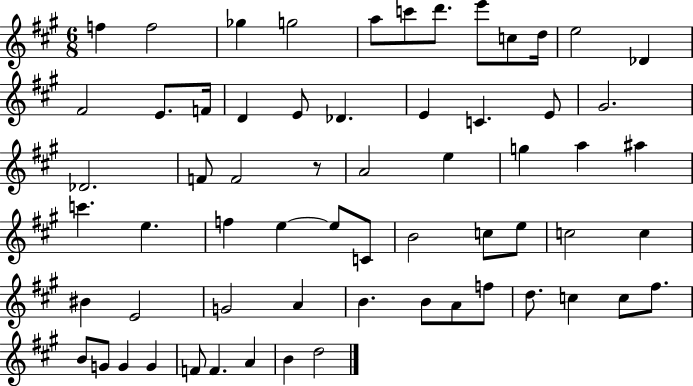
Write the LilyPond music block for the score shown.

{
  \clef treble
  \numericTimeSignature
  \time 6/8
  \key a \major
  f''4 f''2 | ges''4 g''2 | a''8 c'''8 d'''8. e'''8 c''8 d''16 | e''2 des'4 | \break fis'2 e'8. f'16 | d'4 e'8 des'4. | e'4 c'4. e'8 | gis'2. | \break des'2. | f'8 f'2 r8 | a'2 e''4 | g''4 a''4 ais''4 | \break c'''4. e''4. | f''4 e''4~ e''8 c'8 | b'2 c''8 e''8 | c''2 c''4 | \break bis'4 e'2 | g'2 a'4 | b'4. b'8 a'8 f''8 | d''8. c''4 c''8 fis''8. | \break b'8 g'8 g'4 g'4 | f'8 f'4. a'4 | b'4 d''2 | \bar "|."
}